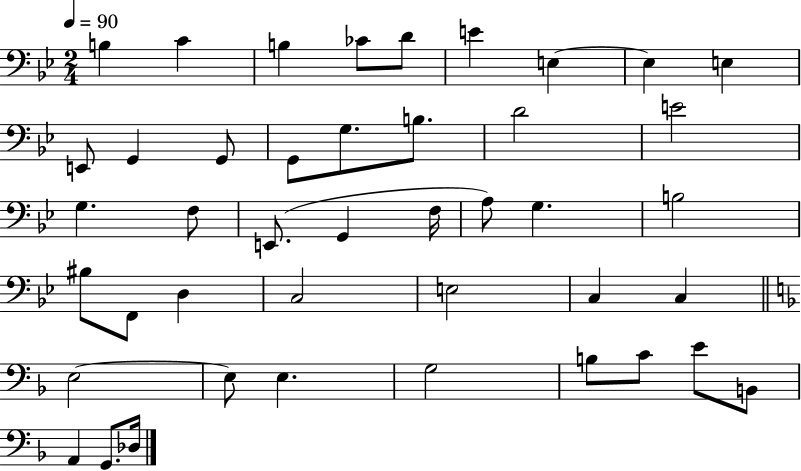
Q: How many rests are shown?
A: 0